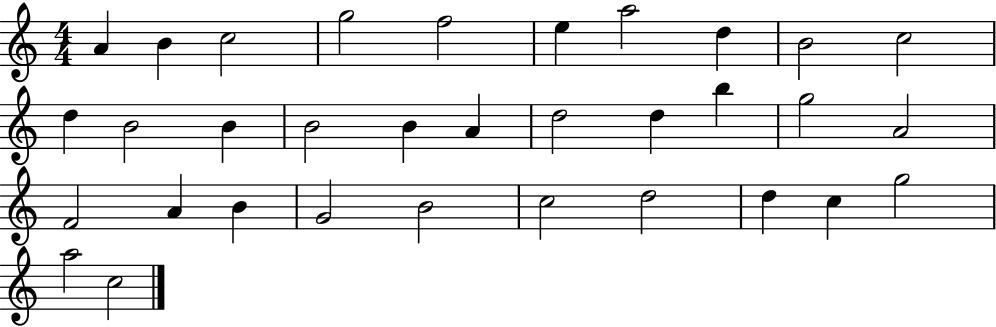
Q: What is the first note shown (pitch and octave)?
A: A4